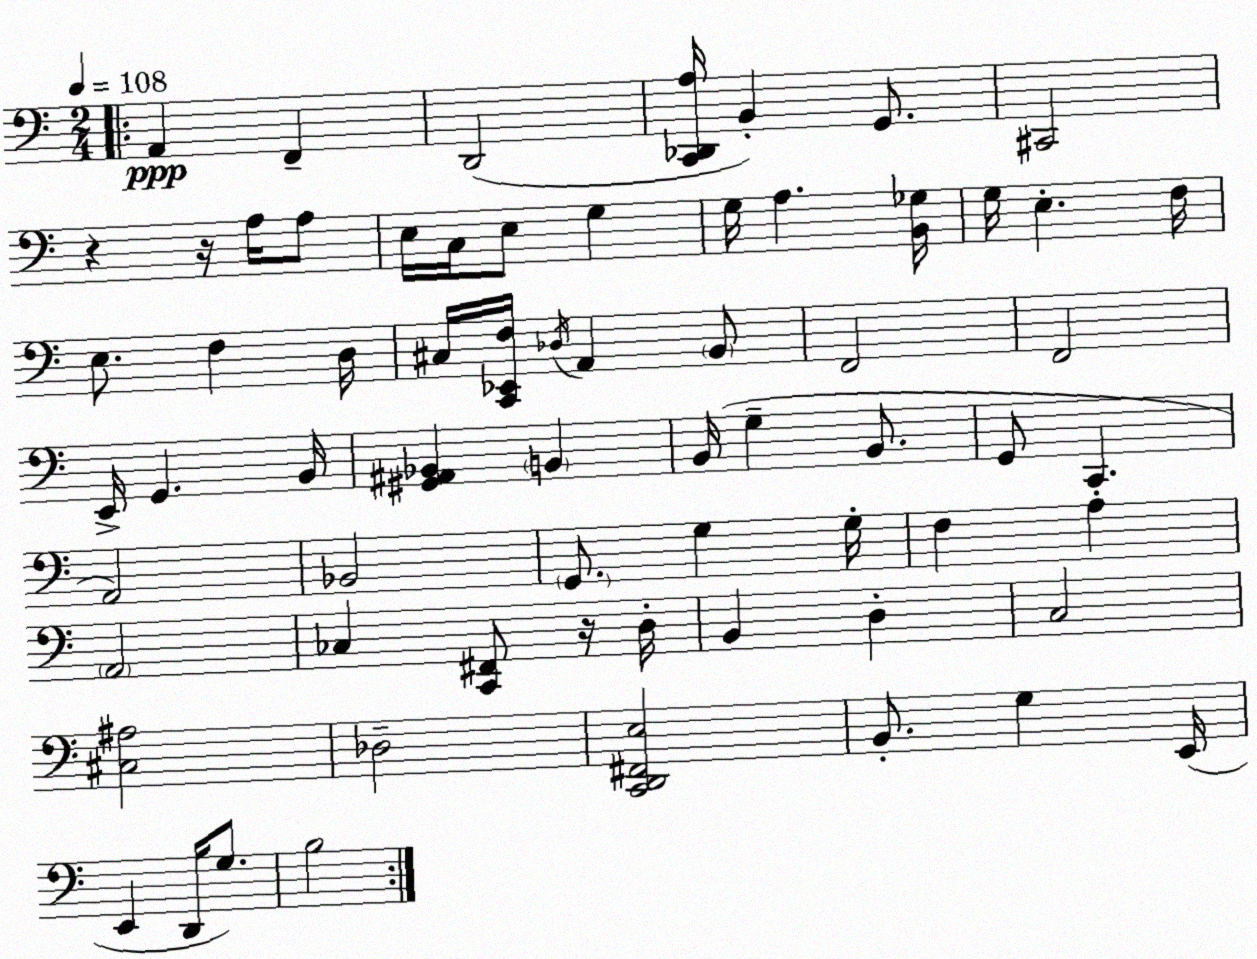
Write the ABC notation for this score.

X:1
T:
M:2/4
L:1/8
Q:1/4=108
K:Am clef=bass
|: !ppp!A,,2 !tenuto!F,,2 | (D,,4 | [C,,_D,,A,]/2 .B,,2) G,,3/2 | ^C,,4 |
z2 z/2 A,/2 A, | E,/2 C,/2 E, G,2 | G,/2 A,3 [B,,_G,]/2 | G,/2 .E,3 F,/2 |
E,3/2 F,2 D,/2 | ^C,/2 [=C,,_E,,F,]/2 {/_D,/2} A,,2 B,, | F,,4 | F,,4 |
!accent!E,,/2 G,,3 B,,/2 | [^G,,^A,,_B,,]2 =B,,2 | (B,,/2 !tenuto!G,2 B,,3/2 | G,, .C,,3 |
A,,4) | _B,,4 | G,,3/2 G,2 .G,/2 | F,2 A,2 |
A,,4 | _C,2 [=C,,^F,,] z/2 .D,/2 | B,,2 .D,2 | C,4 |
[^C,^A,]4 | !tenuto!_D,4 | [C,,D,,^F,,E,]4 | .B,,3/2 G,2 (E,,/2 |
E,,2 D,,/2 G,3/2) | B,4 :|